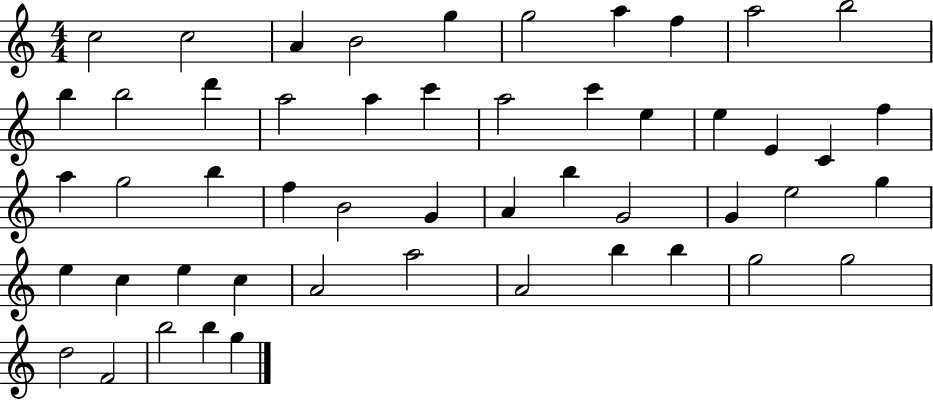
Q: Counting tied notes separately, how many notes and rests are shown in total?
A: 51